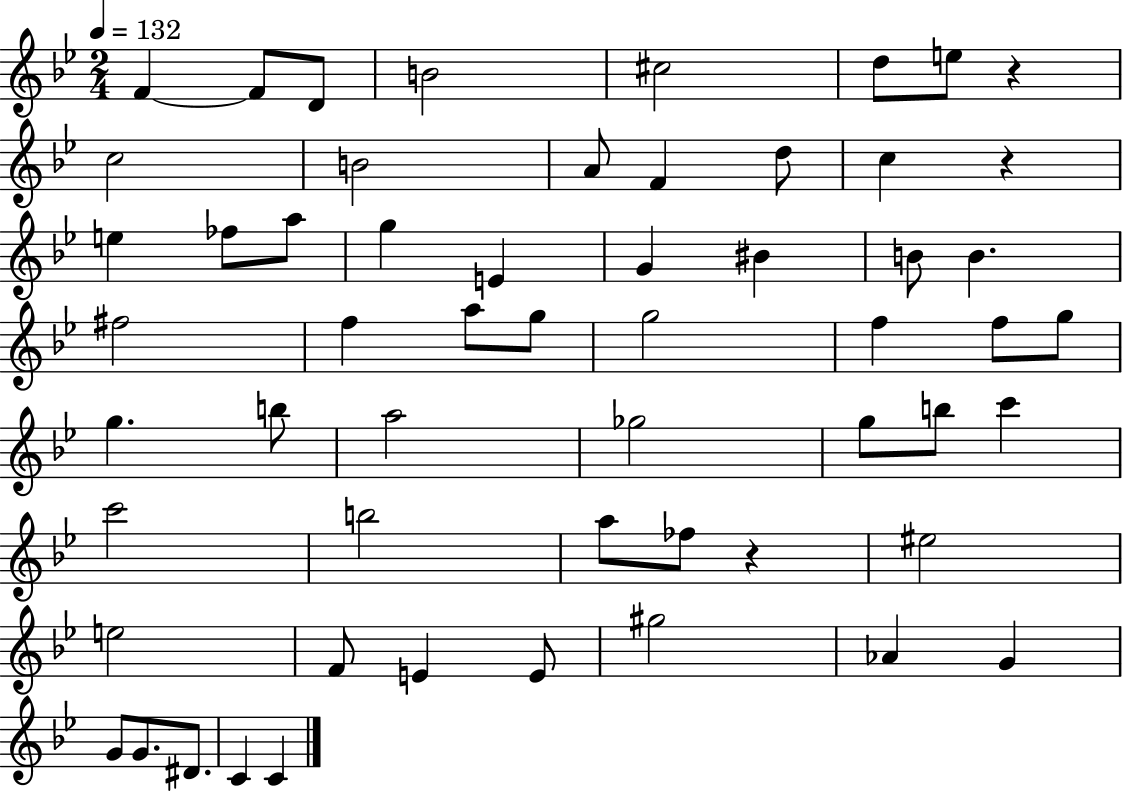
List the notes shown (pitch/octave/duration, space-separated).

F4/q F4/e D4/e B4/h C#5/h D5/e E5/e R/q C5/h B4/h A4/e F4/q D5/e C5/q R/q E5/q Fb5/e A5/e G5/q E4/q G4/q B#4/q B4/e B4/q. F#5/h F5/q A5/e G5/e G5/h F5/q F5/e G5/e G5/q. B5/e A5/h Gb5/h G5/e B5/e C6/q C6/h B5/h A5/e Fb5/e R/q E#5/h E5/h F4/e E4/q E4/e G#5/h Ab4/q G4/q G4/e G4/e. D#4/e. C4/q C4/q